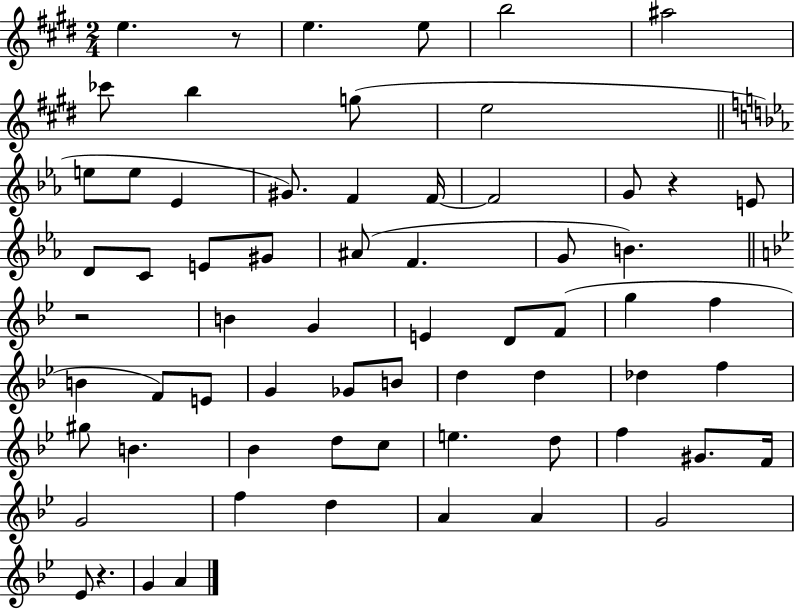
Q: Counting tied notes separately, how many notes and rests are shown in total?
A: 66